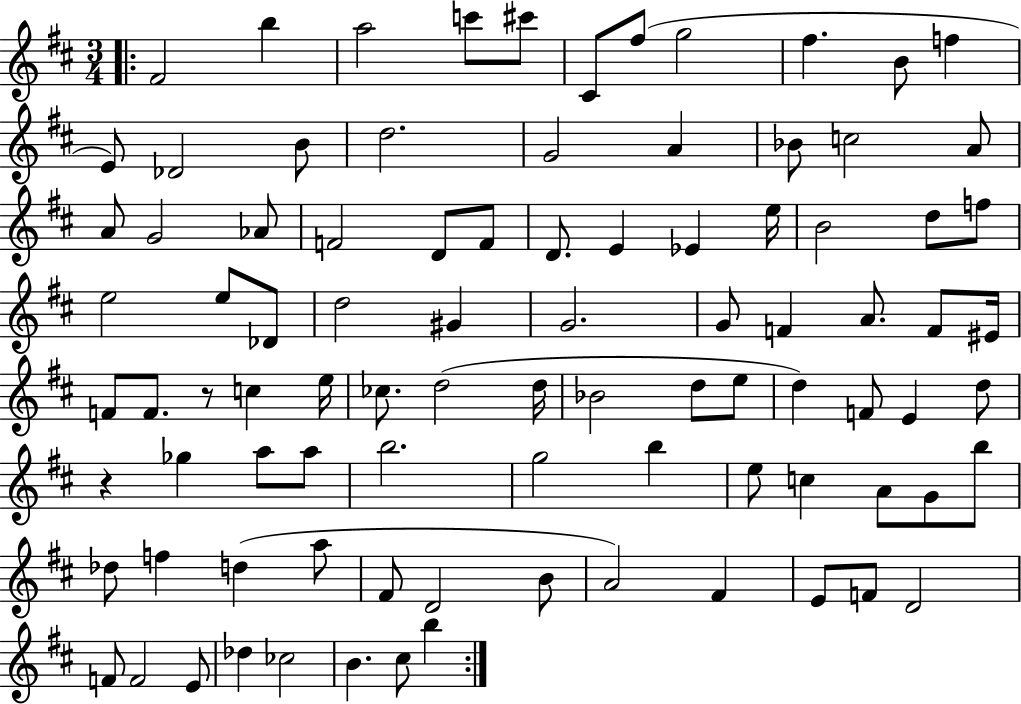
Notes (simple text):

F#4/h B5/q A5/h C6/e C#6/e C#4/e F#5/e G5/h F#5/q. B4/e F5/q E4/e Db4/h B4/e D5/h. G4/h A4/q Bb4/e C5/h A4/e A4/e G4/h Ab4/e F4/h D4/e F4/e D4/e. E4/q Eb4/q E5/s B4/h D5/e F5/e E5/h E5/e Db4/e D5/h G#4/q G4/h. G4/e F4/q A4/e. F4/e E#4/s F4/e F4/e. R/e C5/q E5/s Cb5/e. D5/h D5/s Bb4/h D5/e E5/e D5/q F4/e E4/q D5/e R/q Gb5/q A5/e A5/e B5/h. G5/h B5/q E5/e C5/q A4/e G4/e B5/e Db5/e F5/q D5/q A5/e F#4/e D4/h B4/e A4/h F#4/q E4/e F4/e D4/h F4/e F4/h E4/e Db5/q Cb5/h B4/q. C#5/e B5/q